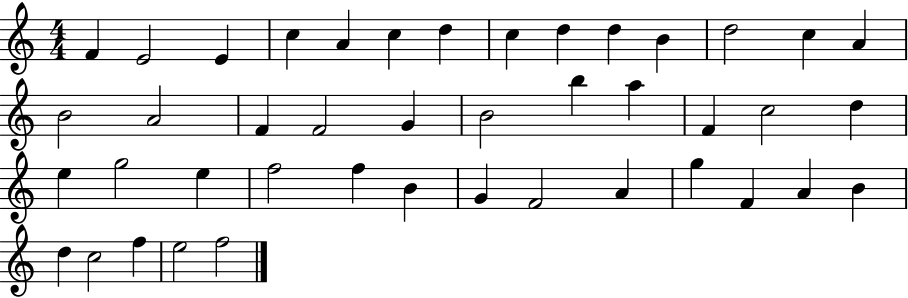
X:1
T:
M:4/4
L:1/8
K:C
F2 E4 E2 | c2 A2 c2 d2 | c2 d2 d2 B2 | d4 c2 A2 |
B4 A4 | F2 F4 G2 | B4 b2 a2 | F2 c4 d2 |
e2 g4 e2 | f4 f2 B2 | G2 F4 A2 | g2 F2 A2 B2 |
d2 c4 f2 | e4 f4 |]